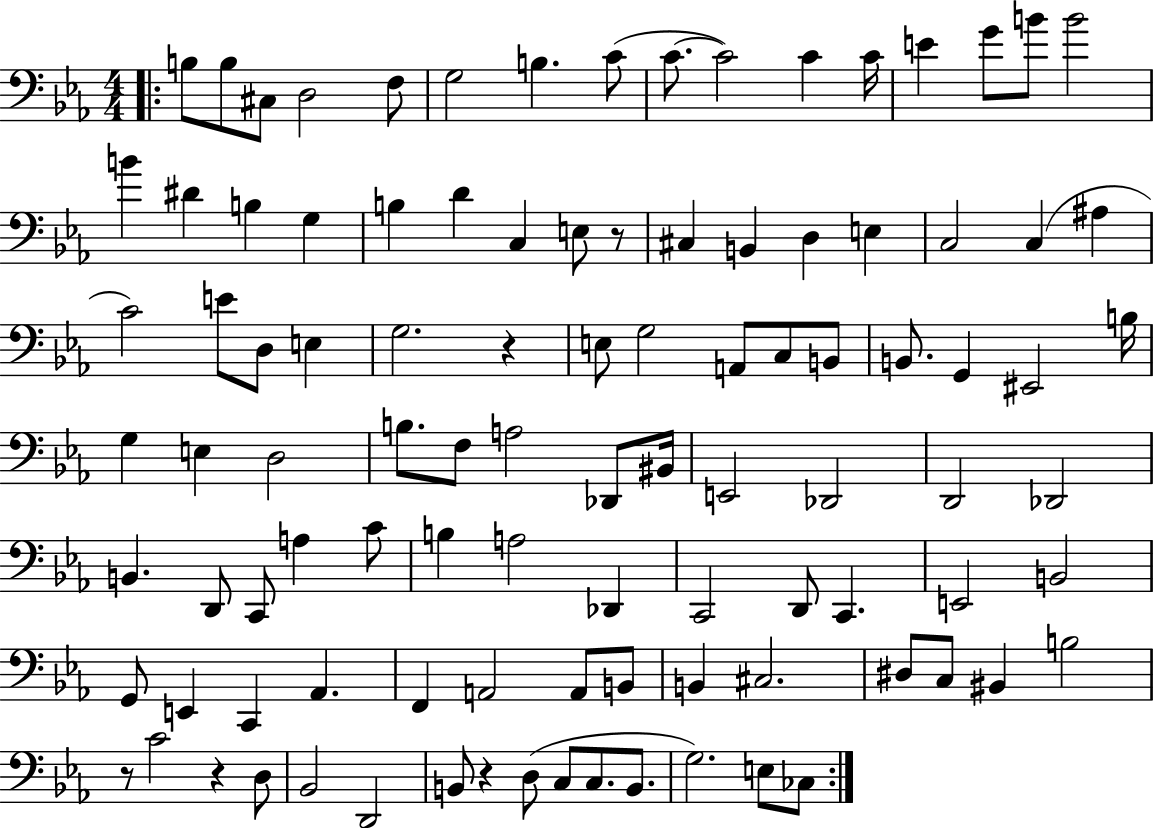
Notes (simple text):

B3/e B3/e C#3/e D3/h F3/e G3/h B3/q. C4/e C4/e. C4/h C4/q C4/s E4/q G4/e B4/e B4/h B4/q D#4/q B3/q G3/q B3/q D4/q C3/q E3/e R/e C#3/q B2/q D3/q E3/q C3/h C3/q A#3/q C4/h E4/e D3/e E3/q G3/h. R/q E3/e G3/h A2/e C3/e B2/e B2/e. G2/q E#2/h B3/s G3/q E3/q D3/h B3/e. F3/e A3/h Db2/e B#2/s E2/h Db2/h D2/h Db2/h B2/q. D2/e C2/e A3/q C4/e B3/q A3/h Db2/q C2/h D2/e C2/q. E2/h B2/h G2/e E2/q C2/q Ab2/q. F2/q A2/h A2/e B2/e B2/q C#3/h. D#3/e C3/e B#2/q B3/h R/e C4/h R/q D3/e Bb2/h D2/h B2/e R/q D3/e C3/e C3/e. B2/e. G3/h. E3/e Cb3/e